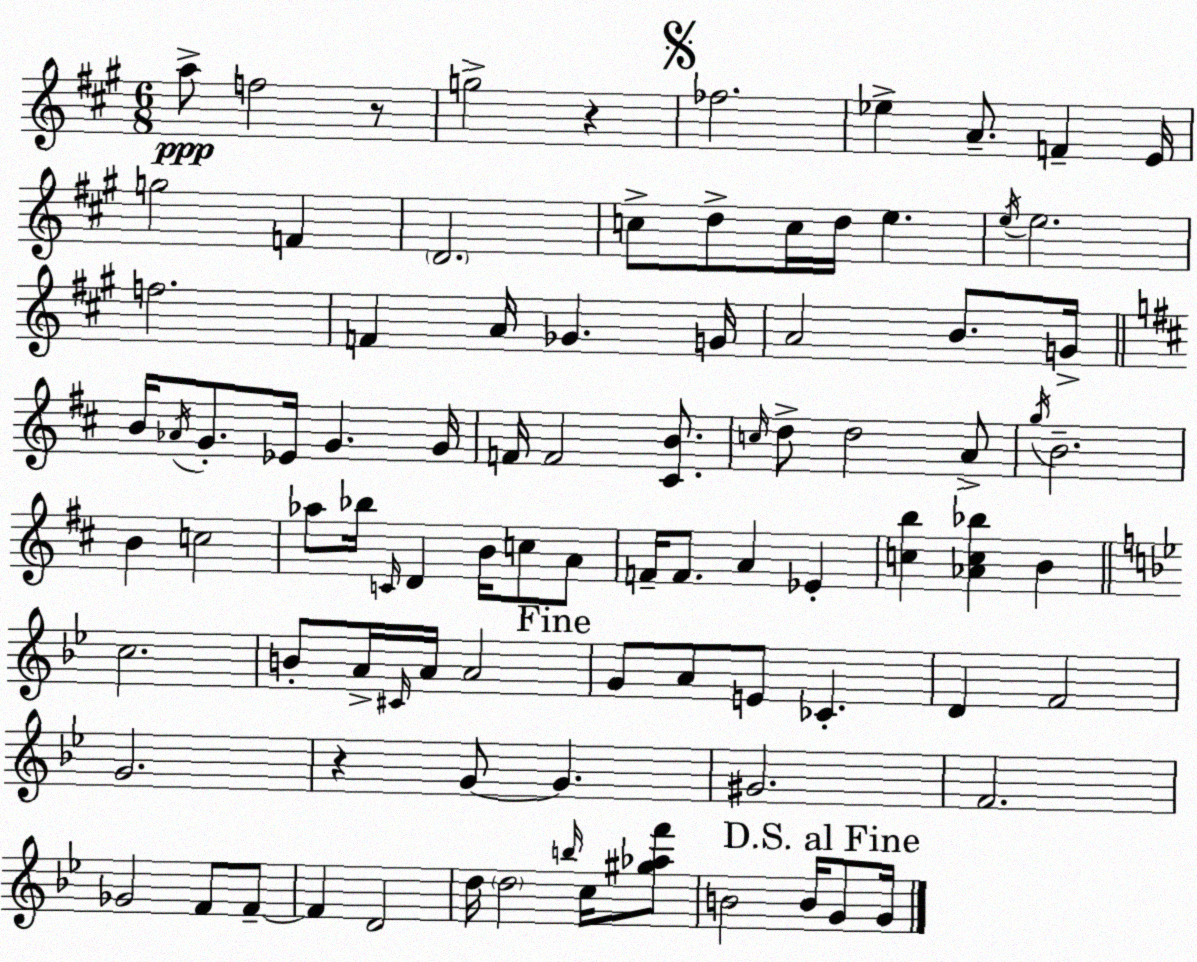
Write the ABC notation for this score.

X:1
T:
M:6/8
L:1/8
K:A
!ppp!!accent!a =f4 z | !accent!=g4 z2 !segno!| _f6 | !accent!_e2 !tenuto!A3/2 !tenuto!=F2 =E/2 |
=g4 =F2 | D6 | !accent!=c !accent!d =c/2 d/2 e3 | {/e/2} e6 |
=f6 | =F2 A/2 _G3 =G/2 | A4 B3/2 !accent!=G/2 ||
K:D
B/2 {/_A/2} .G3/2 _E/2 G3 G/2 | =F/2 =F4 [CB]3/2 | {=c/2} !accent!d d4 !accent!A | {/g/2} !tenuto!B6 |
B2 =c4 | _a _b/2 {=C/2} D2 =B/2 =c =A | !tenuto!=F/2 =F3/2 A2 ._E2 | [=cb]2 [_A=c_b]2 =B2 ||
K:Bb
c6 | .=B !accent!A/2 {^C/2} A/2 A4 "^Fine"| G A =E ._C3 | D2 F4 |
G6 | z2 G- G3 | ^G6 | F6 |
_G4 F !tenuto!F- | F2 D4 | d/2 d4 {=b/2} c/2 [^g_af'] | =B4 =B/2 G G/2 "^D.S. al Fine"|]